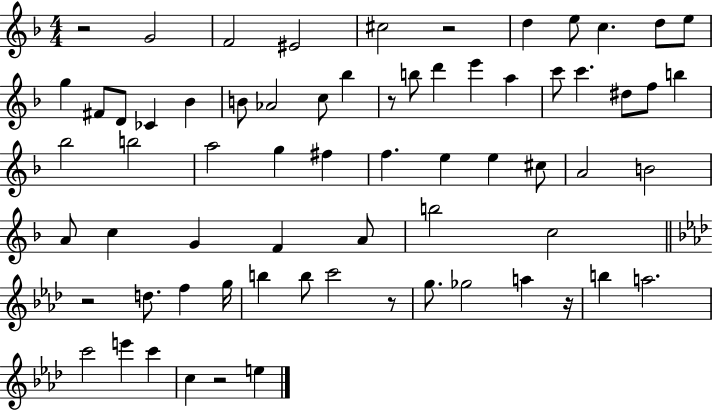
R/h G4/h F4/h E#4/h C#5/h R/h D5/q E5/e C5/q. D5/e E5/e G5/q F#4/e D4/e Cb4/q Bb4/q B4/e Ab4/h C5/e Bb5/q R/e B5/e D6/q E6/q A5/q C6/e C6/q. D#5/e F5/e B5/q Bb5/h B5/h A5/h G5/q F#5/q F5/q. E5/q E5/q C#5/e A4/h B4/h A4/e C5/q G4/q F4/q A4/e B5/h C5/h R/h D5/e. F5/q G5/s B5/q B5/e C6/h R/e G5/e. Gb5/h A5/q R/s B5/q A5/h. C6/h E6/q C6/q C5/q R/h E5/q